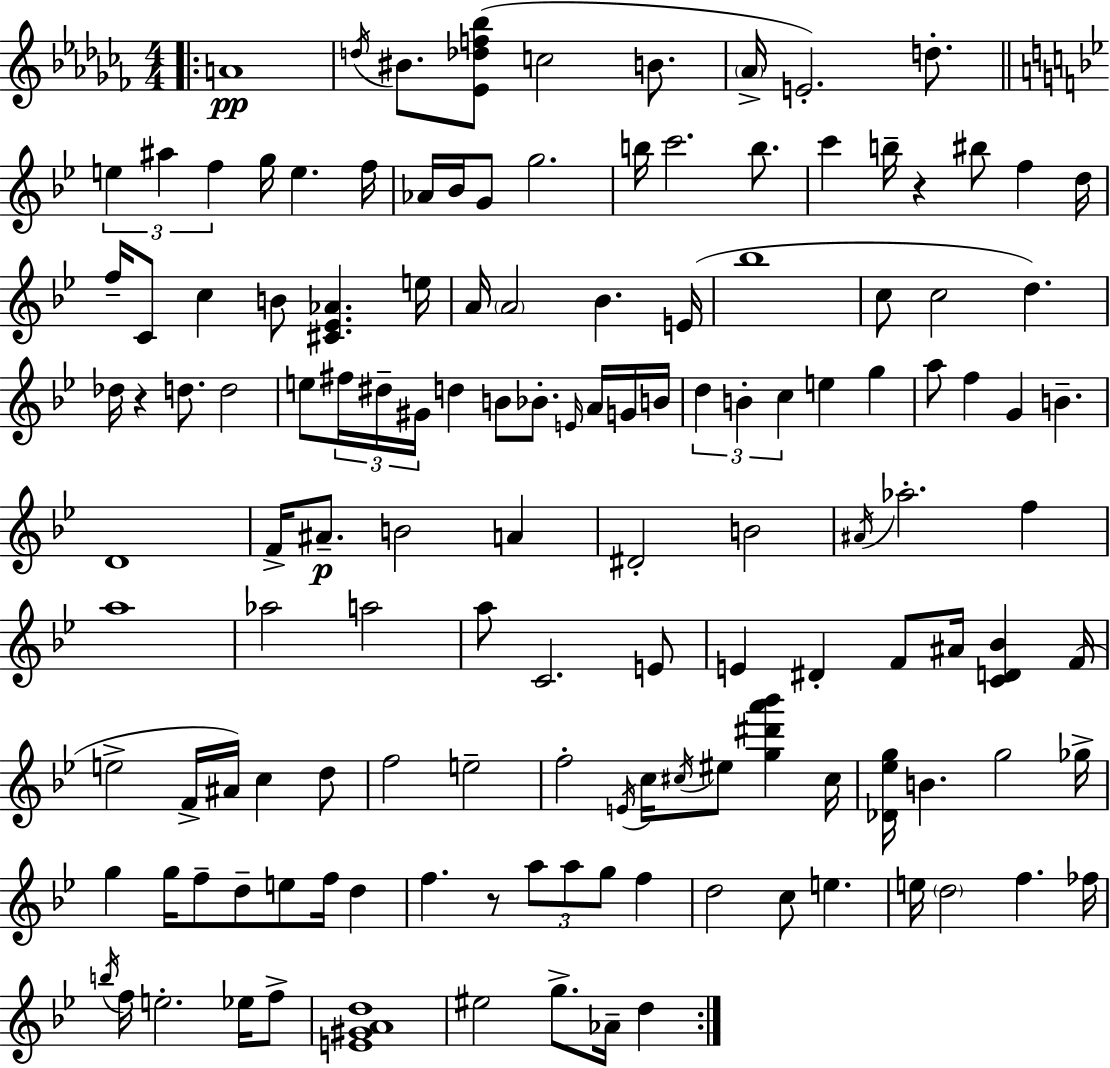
A4/w {D5/s} B#4/e. [Eb4,Db5,F5,Bb5]/e C5/h B4/e. Ab4/s E4/h. D5/e. 3(E5/q A#5/q F5/q) G5/s E5/q. F5/s Ab4/s Bb4/s G4/e G5/h. B5/s C6/h. B5/e. C6/q B5/s R/q B#5/e F5/q D5/s F5/s C4/e C5/q B4/e [C#4,Eb4,Ab4]/q. E5/s A4/s A4/h Bb4/q. E4/s Bb5/w C5/e C5/h D5/q. Db5/s R/q D5/e. D5/h E5/e 3(F#5/s D#5/s G#4/s) D5/q B4/e Bb4/e. {E4/s} A4/s G4/s B4/s 3(D5/q B4/q C5/q) E5/q G5/q A5/e F5/q G4/q B4/q. D4/w F4/s A#4/e. B4/h A4/q D#4/h B4/h {A#4/s} Ab5/h. F5/q A5/w Ab5/h A5/h A5/e C4/h. E4/e E4/q D#4/q F4/e A#4/s [C4,D4,Bb4]/q F4/s E5/h F4/s A#4/s C5/q D5/e F5/h E5/h F5/h {E4/s} C5/s {C#5/s} E#5/e [G5,D#6,A6,Bb6]/q C#5/s [Db4,Eb5,G5]/s B4/q. G5/h Gb5/s G5/q G5/s F5/e D5/e E5/e F5/s D5/q F5/q. R/e 3(A5/e A5/e G5/e) F5/q D5/h C5/e E5/q. E5/s D5/h F5/q. Fb5/s {B5/s} F5/s E5/h. Eb5/s F5/e [E4,G#4,A4,D5]/w E#5/h G5/e. Ab4/s D5/q